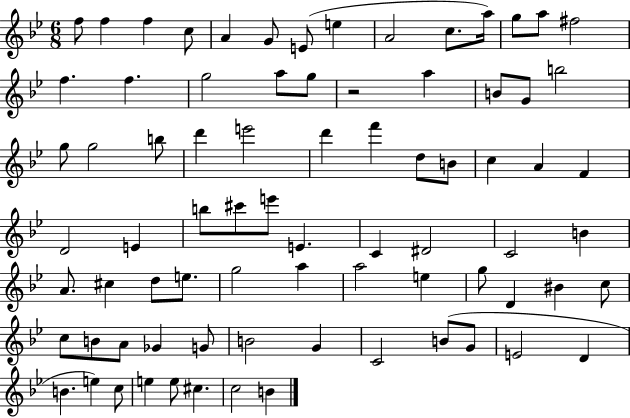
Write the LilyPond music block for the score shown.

{
  \clef treble
  \numericTimeSignature
  \time 6/8
  \key bes \major
  f''8 f''4 f''4 c''8 | a'4 g'8 e'8( e''4 | a'2 c''8. a''16) | g''8 a''8 fis''2 | \break f''4. f''4. | g''2 a''8 g''8 | r2 a''4 | b'8 g'8 b''2 | \break g''8 g''2 b''8 | d'''4 e'''2 | d'''4 f'''4 d''8 b'8 | c''4 a'4 f'4 | \break d'2 e'4 | b''8 cis'''8 e'''8 e'4. | c'4 dis'2 | c'2 b'4 | \break a'8. cis''4 d''8 e''8. | g''2 a''4 | a''2 e''4 | g''8 d'4 bis'4 c''8 | \break c''8 b'8 a'8 ges'4 g'8 | b'2 g'4 | c'2 b'8( g'8 | e'2 d'4 | \break b'4. e''4) c''8 | e''4 e''8 cis''4. | c''2 b'4 | \bar "|."
}